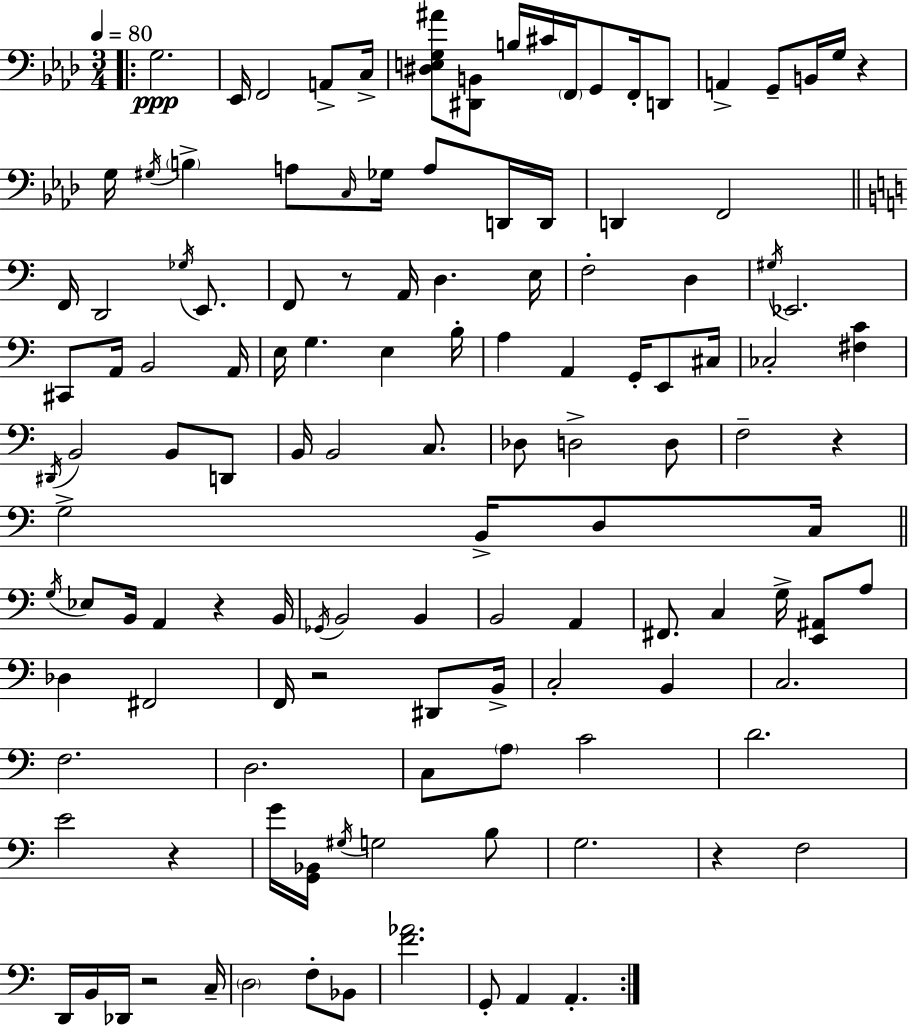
X:1
T:
M:3/4
L:1/8
Q:1/4=80
K:Ab clef=bass
|: !ppp!G,6 | E,,/2 F,,4 !accent!=A,, !accent!C,/2 | [^D,=E,G,^A] [^D,,=B,,] =B,/2 ^C/2 F,,/2 G,, .F,,/2 =D,, | !accent!=A,,2 !tenuto!G,, =B,,/2 G,/2 z2 |
G,/2 {/^G,/2} !accent!=B,2 =A, {C,/2} _G,/2 =A, =D,,/2 =D,,/2 | =D,,2 F,,4 ||
K:C clef=bass
F,,/2 D,,4 {/_G,/2} E,,3/2 | F,, z A,,/2 D,3 E,/2 | .F,4 D,2 | {/^G,/2} _E,,6 |
^C,, A,,/2 B,,4 A,,/2 | E,/2 G,3 E,2 .B,/2 | A,2 A,,2 .G,,/2 E,, ^C,/2 | ._C,4 [^F,=C]2 |
{/^D,,/2} B,,4 B,, =D,, | B,,/2 B,,4 C,3/2 | _D, !accent!=D,4 =D, | !tenuto!F,4 z2 |
!accent!G,4 !accent!B,,/2 D, C,/2 ||
K:C clef=bass
{/G,/2} _E, B,,/2 A,,2 z2 B,,/2 | {/_G,,/2} B,,4 B,,2 | B,,4 A,,2 | ^F,,3/2 C,2 !accent!G,/2 [E,,^A,,] =A, |
_D,2 ^F,,4 | F,,/2 z4 ^D,, !accent!B,,/2 | .C,4 B,,2 | C,6 |
F,6 | D,6 | C, A, C4 | D6 |
E4 z2 | G/2 [G,,_B,,]/2 {/^G,/2} =G,4 =B, | G,6 | z2 F,4 |
D,,/2 B,,/2 _D,,/2 z4 !tenuto!C,/2 | D,4 .F, _B,, | [F_A]6 | .G,, A,,2 .A,,3 :|